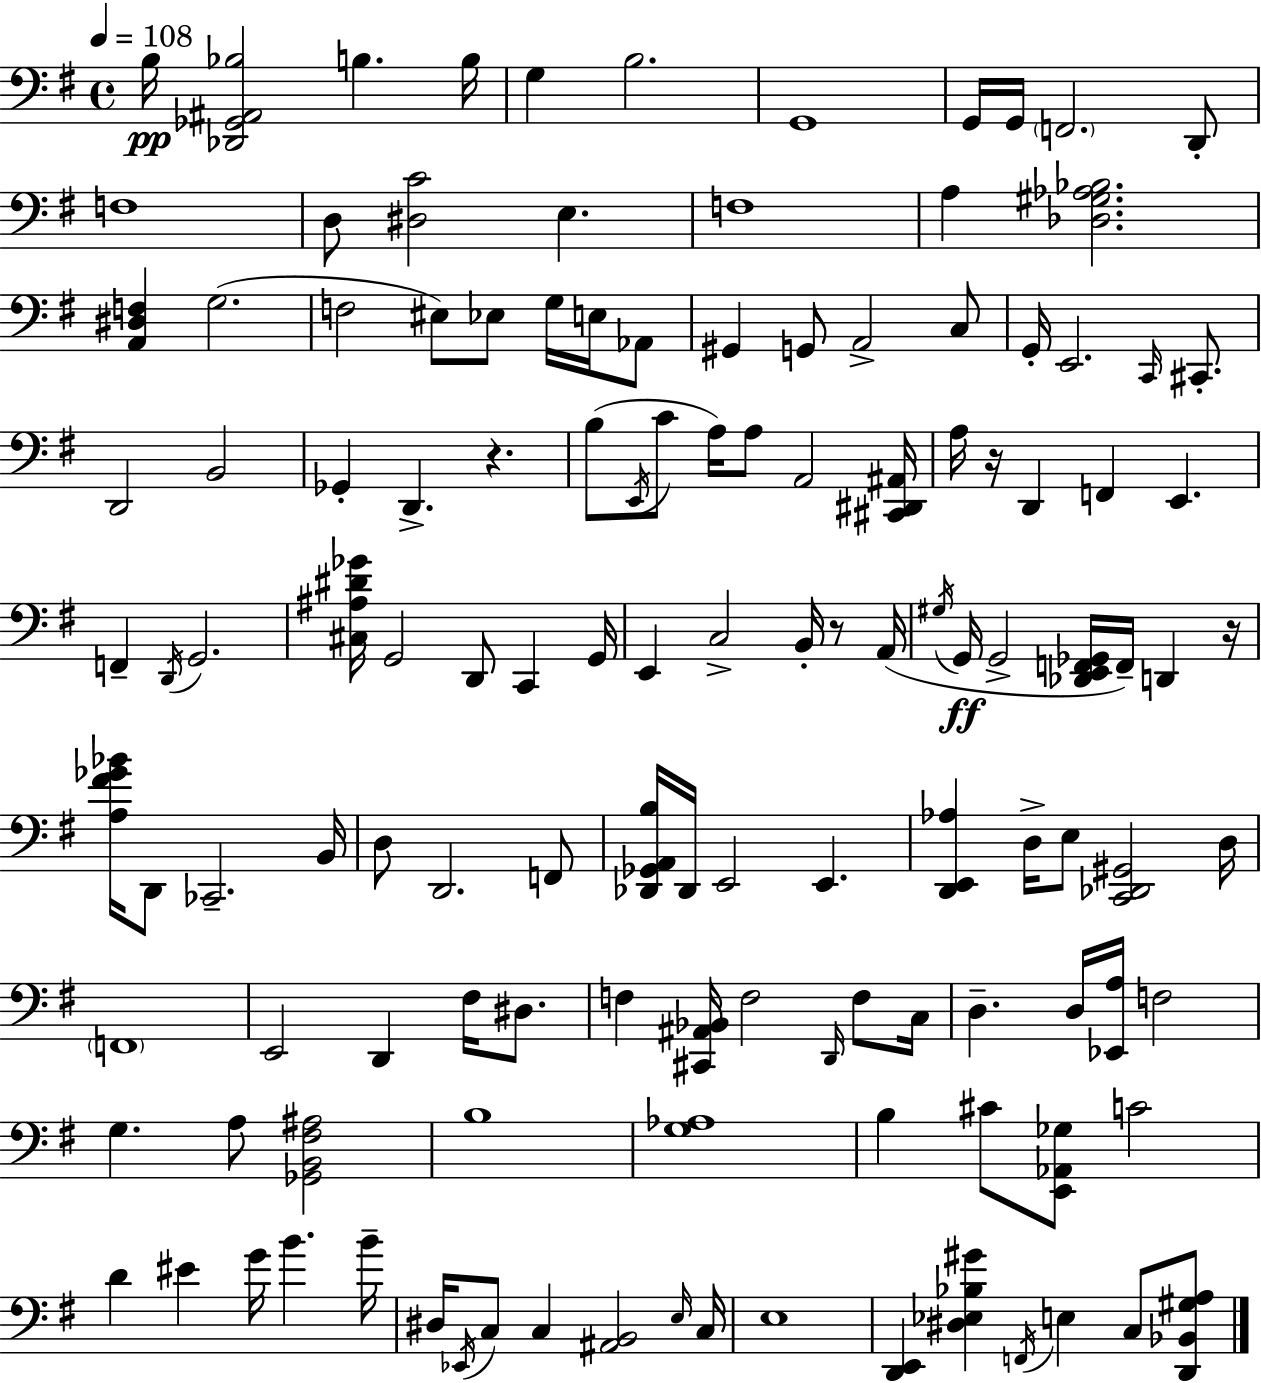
X:1
T:
M:C
L:1/8
Q:1/4=108
K:Em clef=bass
!pp!B,/2 [_D,,_G,,^A,,_B,]4 =B,3 =B,/2 | G,2 B,6 | G,,8 | G,,/2 G,,/2 =F,,6 .D,, |
=F,8 | D, [^D,C]4 E,3 | =F,8 | A,2 [_D,^G,_A,_B,]6 |
[A,,^D,=F,]2 (G,6 | =F,4 ^E,) _E, G,/2 =E,/2 _A,, | ^G,,2 =G,, !accent!A,,4 C, | .G,,/2 E,,6 {C,,/2} .^C,,3/2 |
D,,4 B,,4 | ._G,,2 !accent!D,,3 z3 | (B, {/E,,/2} C A,/2) A, A,,4 [^C,,^D,,^A,,]/2 | A,/2 z/2 D,,2 =F,,2 E,,3 |
!tenuto!=F,,2 {/D,,/2} G,,6 | [^C,^A,^D_G]/2 =G,,4 =D,, =C,,2 =G,,/2 | E,,2 !accent!C,4 .B,,/2 z (A,,/2 | {/^G,/2} !ff!=G,,/2 !accent!=G,,4 [_D,,E,,=F,,_G,,]/2 !tenuto!=F,,/2) =D,,2 z/2 |
[A,F_G_B]/2 D,, !tenuto!_C,,6 =B,,/2 | D, D,,6 =F,, | [_D,,_G,,A,,B,]/2 _D,,/2 E,,4 E,,3 | [D,,E,,_A,]2 !accent!D,/2 E, [C,,_D,,^G,,]4 =D,/2 |
=F,,8 | E,,4 D,,2 F,/2 ^D,3/2 | =F,2 [^C,,^A,,_B,,]/2 =F,4 {D,,/2} =F, =C,/2 | !tenuto!D,3 D,/2 [_E,,A,]/2 =F,4 |
G,3 A, [_G,,B,,F,^A,]4 | B,8 | [G,_A,]8 | B,2 ^C [E,,_A,,_G,] =C4 |
D2 ^E2 G/2 B3 !tenuto!B/2 | ^D,/2 {/_E,,/2} C, C,2 [^A,,B,,]4 {=E,/2} C,/2 | E,8 | [D,,E,,]2 [^D,_E,_B,^G]2 {/=F,,/2} =E,2 C, [=D,,_B,,^G,A,] |]